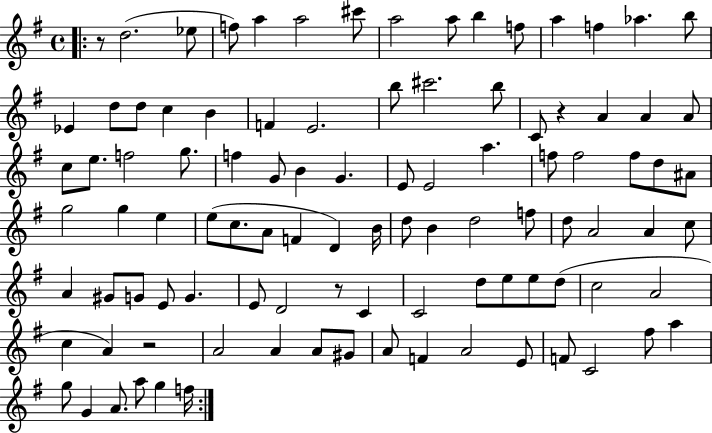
R/e D5/h. Eb5/e F5/e A5/q A5/h C#6/e A5/h A5/e B5/q F5/e A5/q F5/q Ab5/q. B5/e Eb4/q D5/e D5/e C5/q B4/q F4/q E4/h. B5/e C#6/h. B5/e C4/e R/q A4/q A4/q A4/e C5/e E5/e. F5/h G5/e. F5/q G4/e B4/q G4/q. E4/e E4/h A5/q. F5/e F5/h F5/e D5/e A#4/e G5/h G5/q E5/q E5/e C5/e. A4/e F4/q D4/q B4/s D5/e B4/q D5/h F5/e D5/e A4/h A4/q C5/e A4/q G#4/e G4/e E4/e G4/q. E4/e D4/h R/e C4/q C4/h D5/e E5/e E5/e D5/e C5/h A4/h C5/q A4/q R/h A4/h A4/q A4/e G#4/e A4/e F4/q A4/h E4/e F4/e C4/h F#5/e A5/q G5/e G4/q A4/e. A5/e G5/q F5/s